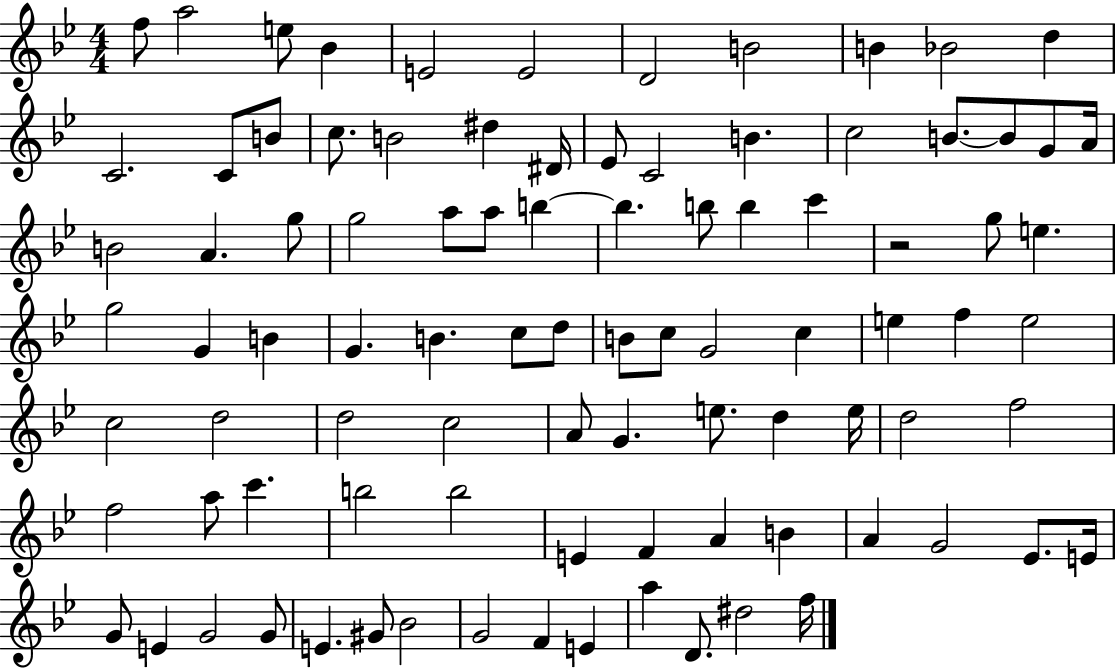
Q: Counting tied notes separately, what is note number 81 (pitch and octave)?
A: G4